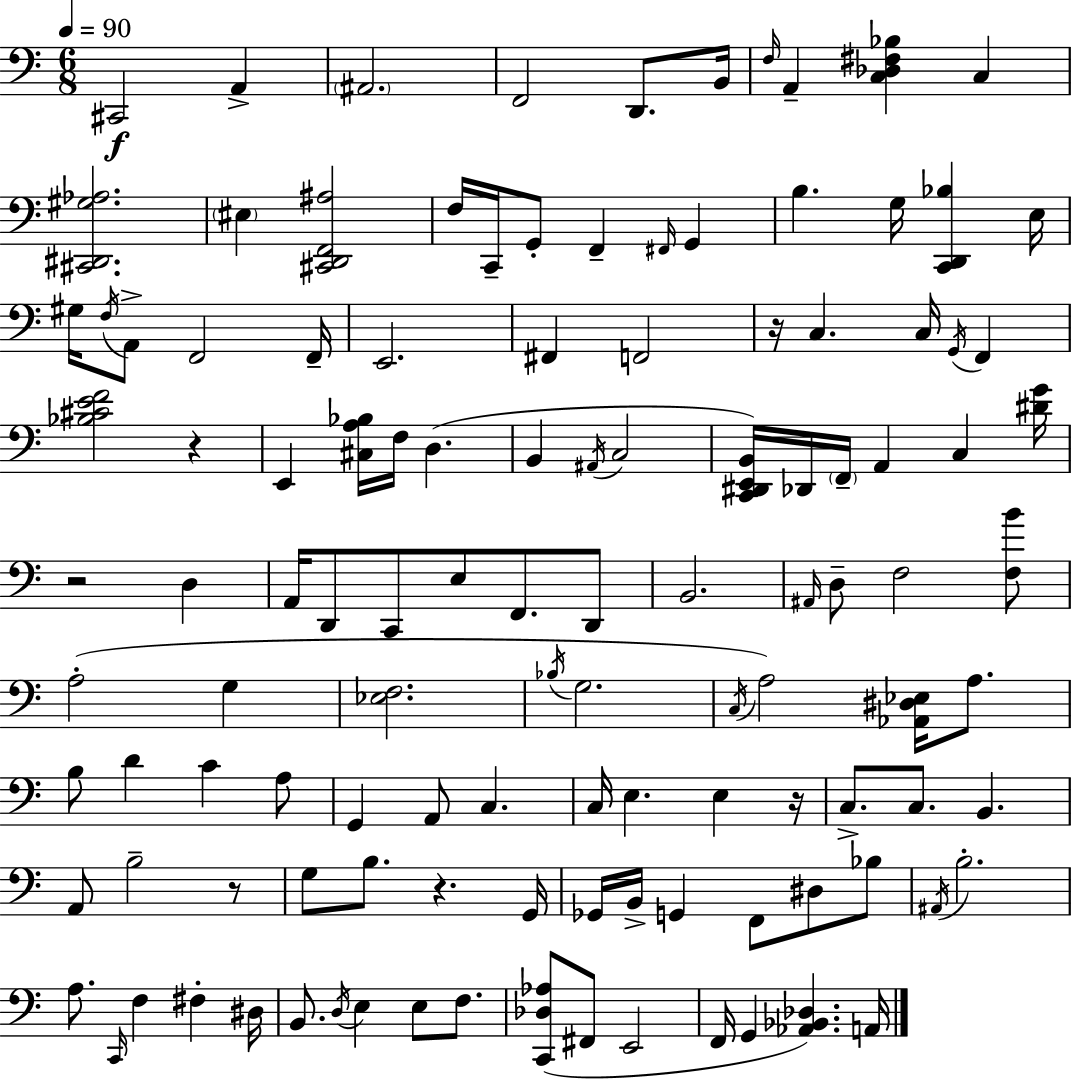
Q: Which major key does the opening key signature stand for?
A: C major